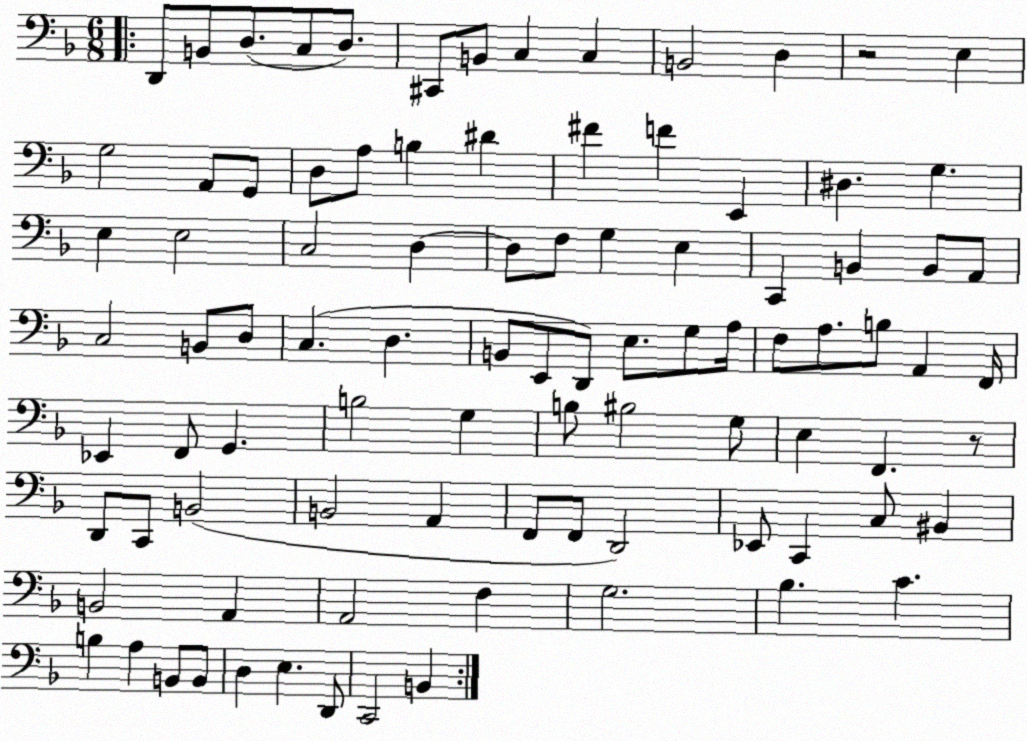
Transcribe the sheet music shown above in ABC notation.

X:1
T:
M:6/8
L:1/8
K:F clef=bass
|: D,, =B,, (D,3/2 C, D,3/2) | ^C,, =B,, =C,2 =C,2 | =B,,4 D,2 | z4 E,2 |
G,4 A,, G,, | D, A, =B,2 ^D2 | ^F2 =F2 E,,2 | ^D,3 G,3 |
E,2 E,4 | C,4 D,2- | D, F, G,2 E,2 | C,,2 =B,,2 =B,, A,, |
C,4 =B,, D, | (C,3 D,3 | =B,, E,, D,,) E,3/2 G, A,/2 | F, A,3/2 =B, A,,2 F,,/2 |
_E,,2 F,, G,,3 | =B,4 G,2 | =B, ^B,4 G, | E,2 F,,3 z |
D,, C,, (=B,,4 | =B,,4 A,,2 | F,, F,, D,,4) | _E,, C,,2 C, ^B,,2 |
=B,,4 A,,2 | A,,4 F,2 | G,6 | B,3 C3 |
=B,2 A,2 =B,, =B,, | D,2 E,3 D,, | C,,4 =B,,2 :|